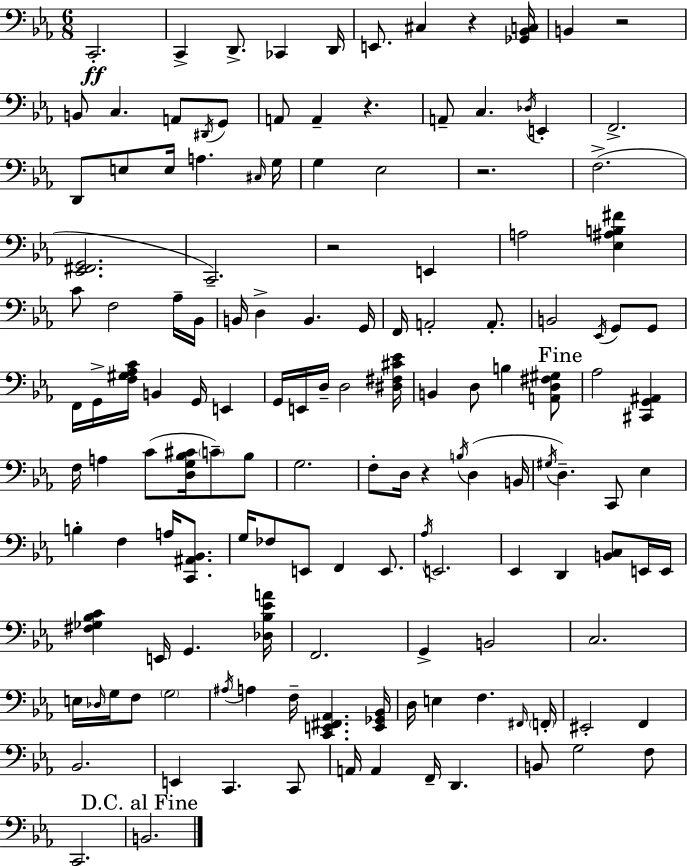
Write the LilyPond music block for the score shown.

{
  \clef bass
  \numericTimeSignature
  \time 6/8
  \key ees \major
  c,2.-.\ff | c,4-> d,8.-> ces,4 d,16 | e,8. cis4 r4 <ges, bes, c>16 | b,4 r2 | \break b,8 c4. a,8 \acciaccatura { dis,16 } g,8 | a,8 a,4-- r4. | a,8-- c4. \acciaccatura { des16 } e,4-. | f,2.-> | \break d,8 e8 e16 a4. \grace { cis16 } g16 | g4 ees2 | r2. | f2.->( | \break <ees, fis, g,>2. | c,2.--) | r2 e,4 | a2 <ees ais b fis'>4 | \break c'8 f2 aes16-- bes,16 | b,16 d4-> b,4. g,16 | f,16 a,2-. a,8.-. | b,2 \acciaccatura { ees,16 } g,8 g,8 | \break f,16 g,16-> <f gis aes c'>16 b,4 g,16 e,4 | g,16 e,16 d16-- d2 <dis fis cis' ees'>16 | b,4 d8 b4 <a, d fis gis>8 | \once \override Score.RehearsalMark.break-visibility = #begin-of-line-invisible \once \override Score.RehearsalMark.self-alignment-X = #RIGHT \mark "Fine" aes2 <cis, g, ais,>4 | \break f16 a4 c'8( <d g bes cis'>16 \parenthesize c'8--) bes8 | g2. | f8-. d16 r4 \acciaccatura { b16 } d4( b,16 | \acciaccatura { gis16 } d4.--) c,8 ees4 | \break b4-. f4 a16 <c, ais, bes,>8. | g16 fes8 e,8 f,4 e,8. | \acciaccatura { aes16 } e,2. | ees,4 d,4 <b, c>8 e,16 e,16 | \break <fis ges bes c'>4 e,16 g,4. <des bes ees' a'>16 | f,2. | g,4-> b,2 | c2. | \break e16 \grace { des16 } g16 f8 \parenthesize g2 | \acciaccatura { ais16 } a4 f16-- <c, e, fis, aes,>4. <e, ges, bes,>16 | d16 e4 f4. \grace { fis,16 } \parenthesize f,16-. | eis,2-. f,4 | \break bes,2. | e,4 c,4. c,8 | a,16 a,4 f,16-- d,4. | b,8 g2 f8 | \break c,2. | b,2. | \once \override Score.RehearsalMark.break-visibility = #begin-of-line-invisible \once \override Score.RehearsalMark.self-alignment-X = #RIGHT \mark "D.C. al Fine" \bar "|."
}